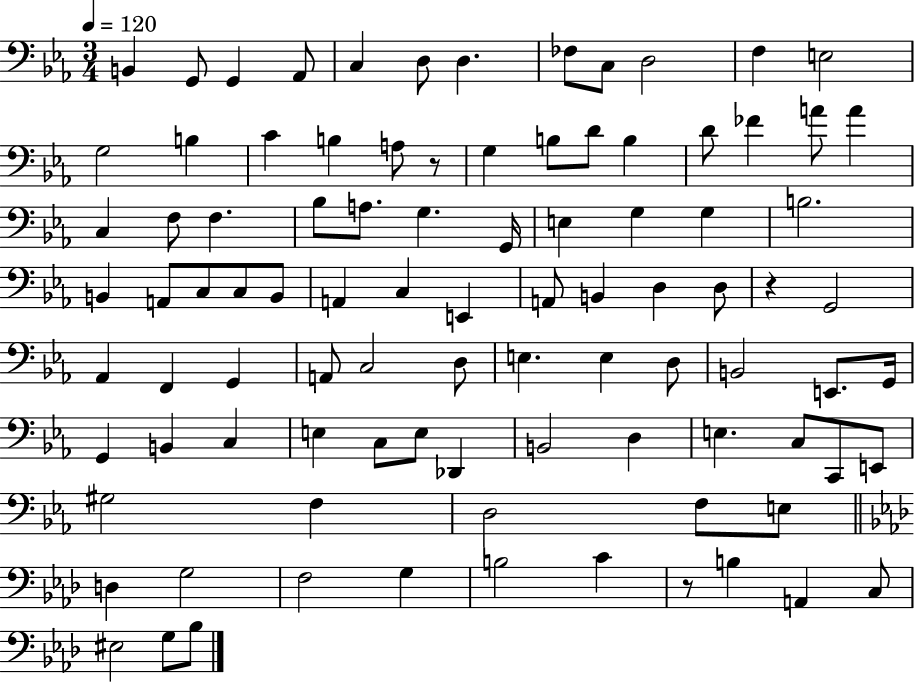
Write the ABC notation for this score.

X:1
T:
M:3/4
L:1/8
Q:1/4=120
K:Eb clef=bass
=B,,2 G,, G,,2 A,, | C,2 D, D,3 | _F, C, D,4 | F,2 =E,4 |
G,4 =B,2 | C2 =B,2 =A, z | G,2 =B, D =B,2 | D _F2 =A =A2 |
C,2 F, F,3 | B, =A,3/2 G,3 G,,/2 | =E,2 G,2 G,2 | =B,6 |
=B,,2 =A,, C, C, =B,, | =A,,2 C,2 =E,,2 | =A,, =B,,2 D,2 D, | z2 G,,4 |
A,,2 F,,2 G,,2 | =A,, C,4 D, | =E,3 =E,2 D, | =B,,4 =E,,3/2 G,,/2 |
G,,2 =B,,2 C,2 | =E,2 C, =E, _D,,2 | =B,,4 D,2 | =E,3 C, C,, =E,, |
^G,4 F,2 | D,4 F, =E, ||
K:Ab clef=bass
=D,2 G,4 | F,4 G,2 | =B,4 C2 | z =B,2 =A,,2 C, |
^E,4 G, B, |]